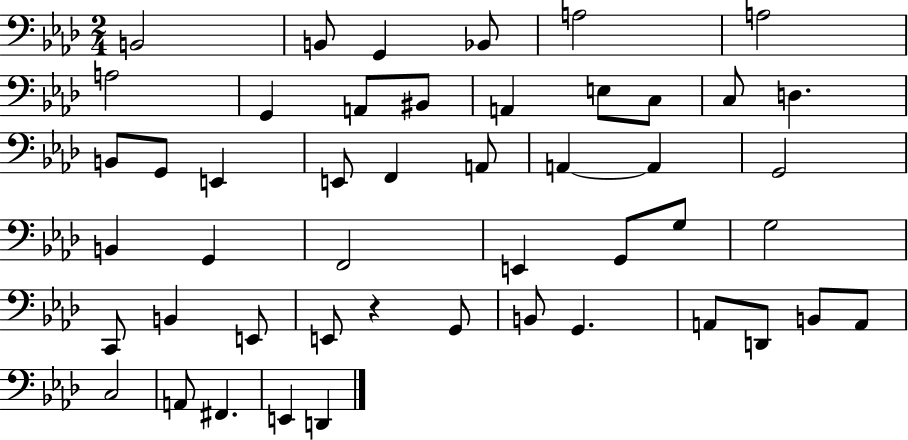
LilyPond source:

{
  \clef bass
  \numericTimeSignature
  \time 2/4
  \key aes \major
  b,2 | b,8 g,4 bes,8 | a2 | a2 | \break a2 | g,4 a,8 bis,8 | a,4 e8 c8 | c8 d4. | \break b,8 g,8 e,4 | e,8 f,4 a,8 | a,4~ a,4 | g,2 | \break b,4 g,4 | f,2 | e,4 g,8 g8 | g2 | \break c,8 b,4 e,8 | e,8 r4 g,8 | b,8 g,4. | a,8 d,8 b,8 a,8 | \break c2 | a,8 fis,4. | e,4 d,4 | \bar "|."
}